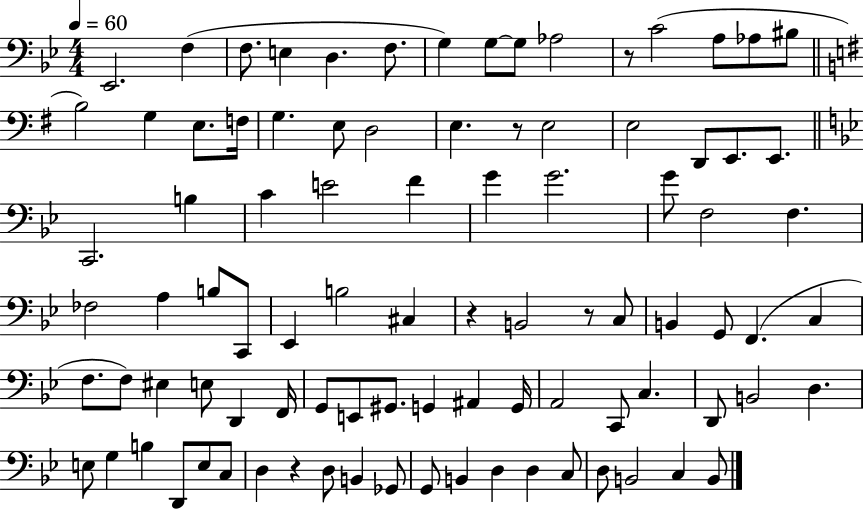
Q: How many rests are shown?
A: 5